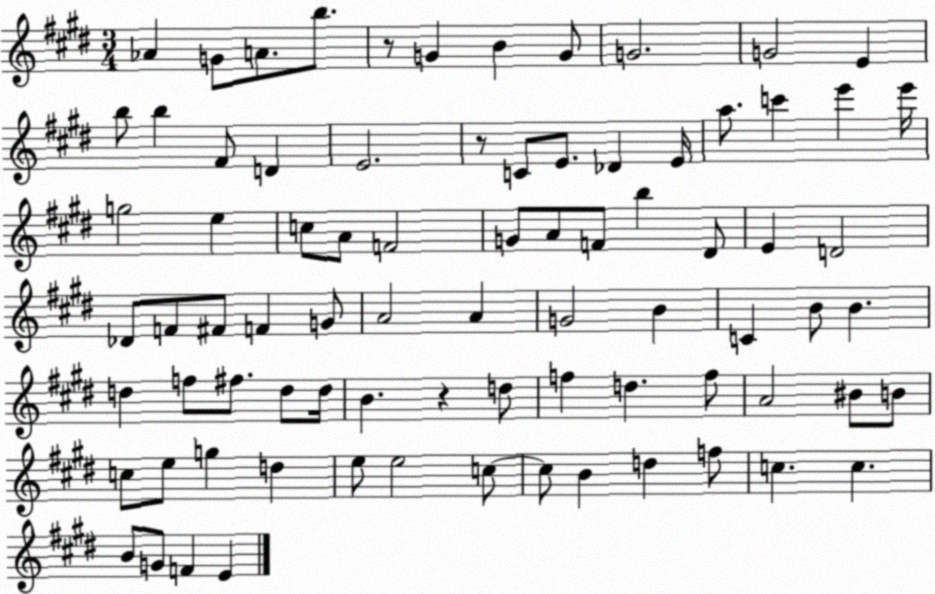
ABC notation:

X:1
T:
M:3/4
L:1/8
K:E
_A2 =G =A3/2 b3/2 | z =G2 B2 =G | =G6 | =G4 E2 |
b b2 F =D2 | E6 | z =C E3/2 _D2 E/2 | a3/2 =c'2 e'2 e'/2 |
=g4 e2 | =c A =F4 | =G A =F b2 D | E2 =D4 |
_D =F ^F =F2 =G | A4 A2 | =G4 B2 | =C2 B B3 |
=d2 =f ^f3/2 =d =d/2 | B3 z2 =d | =f2 =d3 =f | A4 ^B =B |
=c e =g2 =d2 | e e4 =c- | =c B2 =d2 =f | =c3 =c3 |
B =G =F2 E2 |]